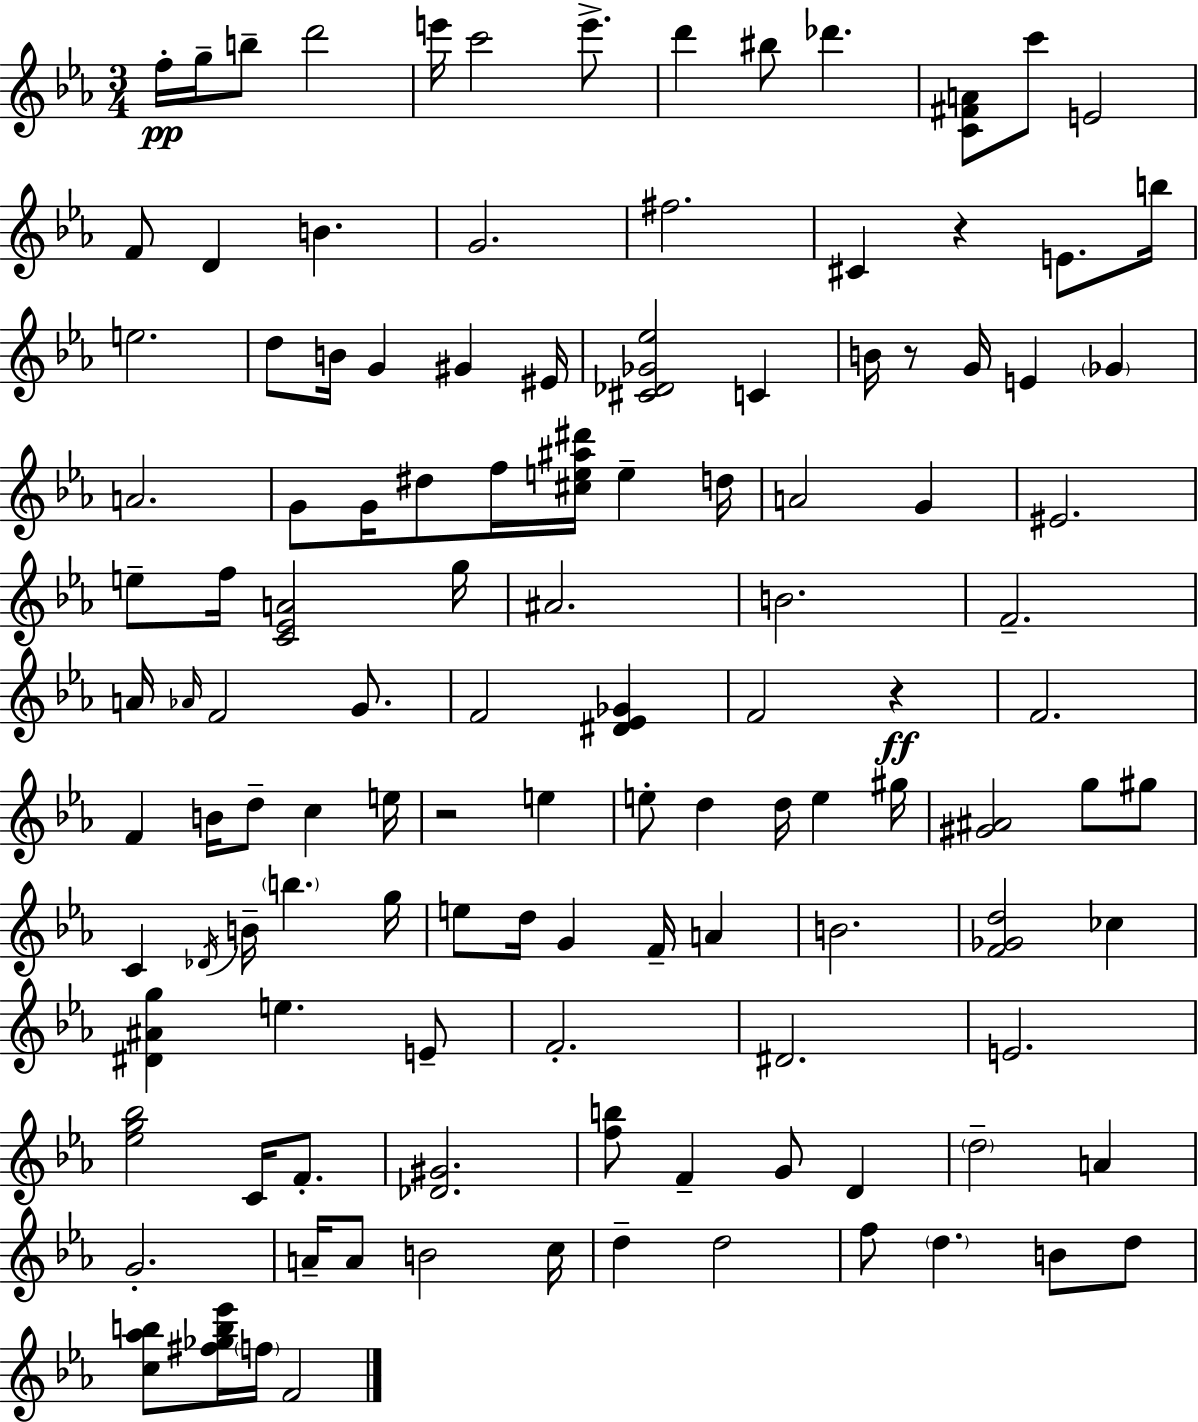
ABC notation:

X:1
T:
M:3/4
L:1/8
K:Cm
!pp!.f/2 !tenuto!g/2 !tenuto!=b d'4 | =e'/2 c'4 !accent!=e'3/2 | d'2 ^b _d'3 | [C^F=A] c' =E4 |
F D2 =B3 | G6 | ^f6 | ^C2 z2 =E3/2 =b/2 |
=e6 | d =B/2 G2 ^G2 ^E/2 | [^C_D_Ge]4 =C2 | =B/2 z G/2 =E2 _G2 |
=A6 | G G/2 ^d f/2 [^c=e^a^d']/2 !tenuto!=e2 =d/2 | =A4 G2 | ^E6 |
!tenuto!=e f/2 [C_E=A]4 g/2 | ^A6 | =B6 | !tenuto!F6 |
=A/2 {_A/2} F4 G3/2 | F4 [^DE_G]2 | F4 !ff!z2 | F6 |
F2 =B/2 !tenuto!d c2 =e/2 | z4 =e2 | .=e d2 d/2 =e2 ^g/2 | [^G^A]4 =g ^g |
C2 {/_D/2} !tenuto!=B/2 =b3 g/2 | =e d/2 G2 !tenuto!F/2 =A2 | =B6 | [F_Gd]4 _c2 |
[^D^Ag]2 =e3 !tenuto!=E | .F6 | ^D6 | =E6 |
[egb]4 C/2 .F3/2 | [_D^G]6 | [f=b] !tenuto!F2 G D2 | !tenuto!d4 =A2 |
.G6 | !tenuto!=A/2 =A =B4 c/2 | !tenuto!d2 d4 | f d3 =B d |
[ca=b] [^f_g=be']/2 =f/2 =F4 |]